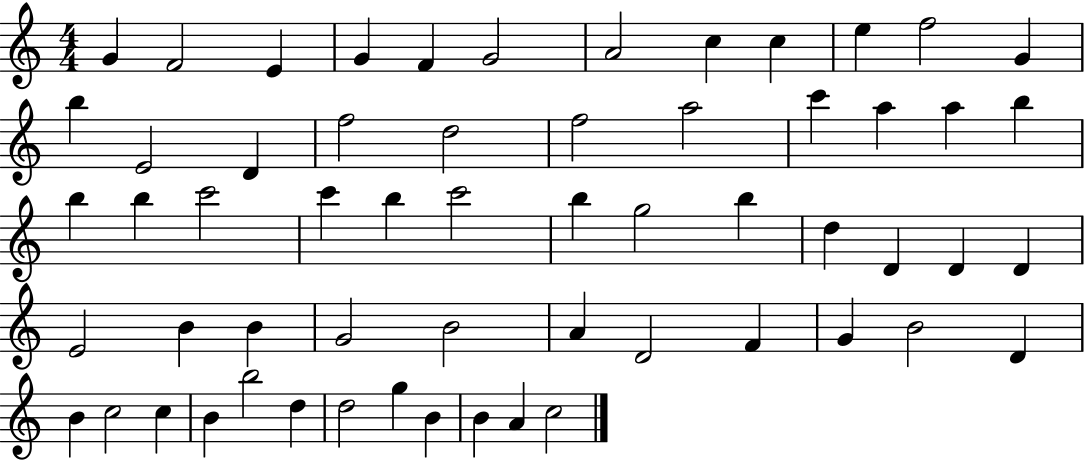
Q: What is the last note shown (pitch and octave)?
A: C5